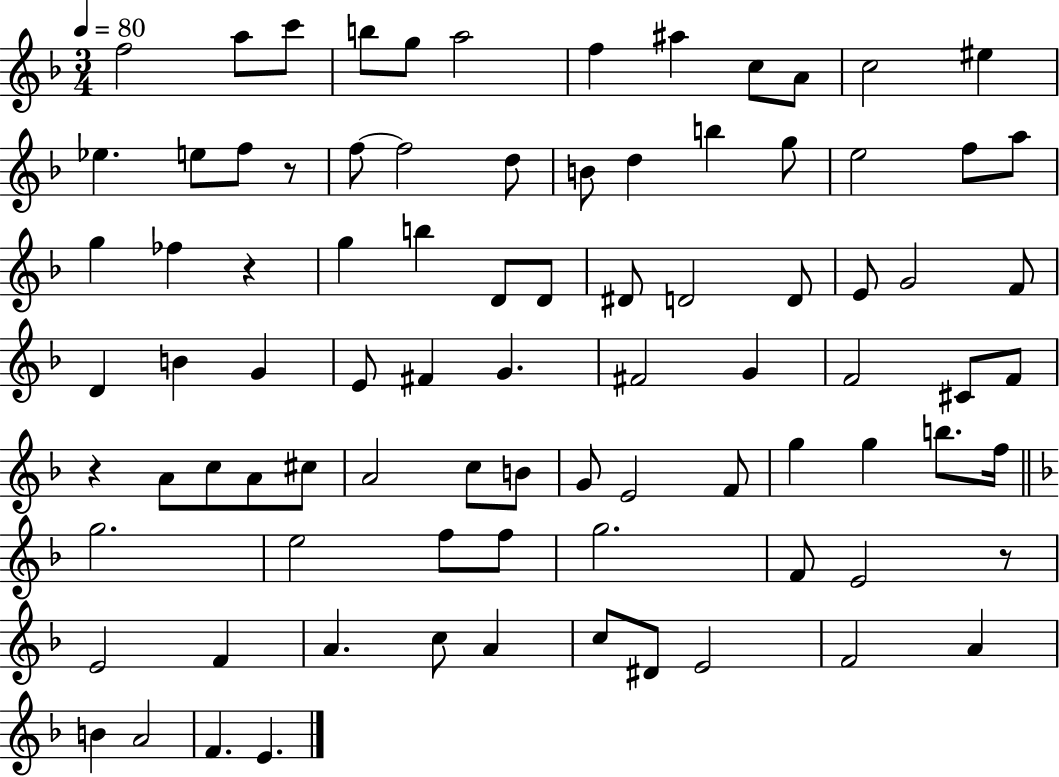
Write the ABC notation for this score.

X:1
T:
M:3/4
L:1/8
Q:1/4=80
K:F
f4 a c' | =b g a4 | f2 ^a2 c =A | c4 ^e2 |
_e3 =e f z | f- f4 d | =B d2 =b2 g | e4 f a |
g2 _f2 z2 | g2 =b2 D D | ^D =D4 =D | E G4 F |
D2 =B2 G2 | E ^F2 G3 | ^F4 G2 | F4 ^C F |
z2 A c A ^c | A4 c =B | G E4 F | g2 g2 =b3/2 f/2 ||
K:F
g6 | e4 f f | g6 | F E4 z |
E4 F2 | A3 c A2 | c ^D E4 | F4 A2 |
=B2 A4 | F3 E3 |]